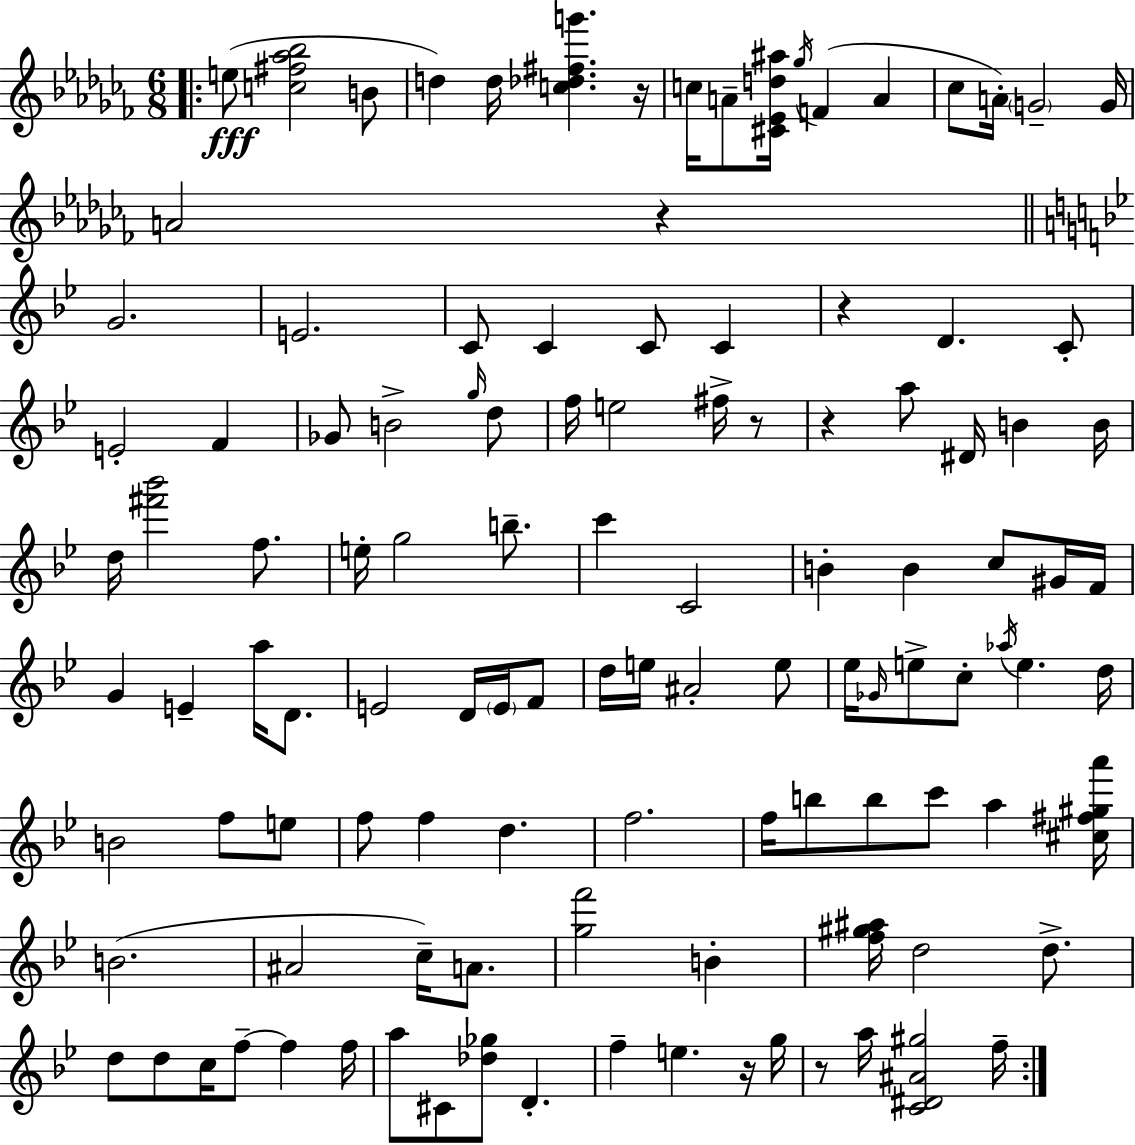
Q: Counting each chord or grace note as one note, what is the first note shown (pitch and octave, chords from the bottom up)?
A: E5